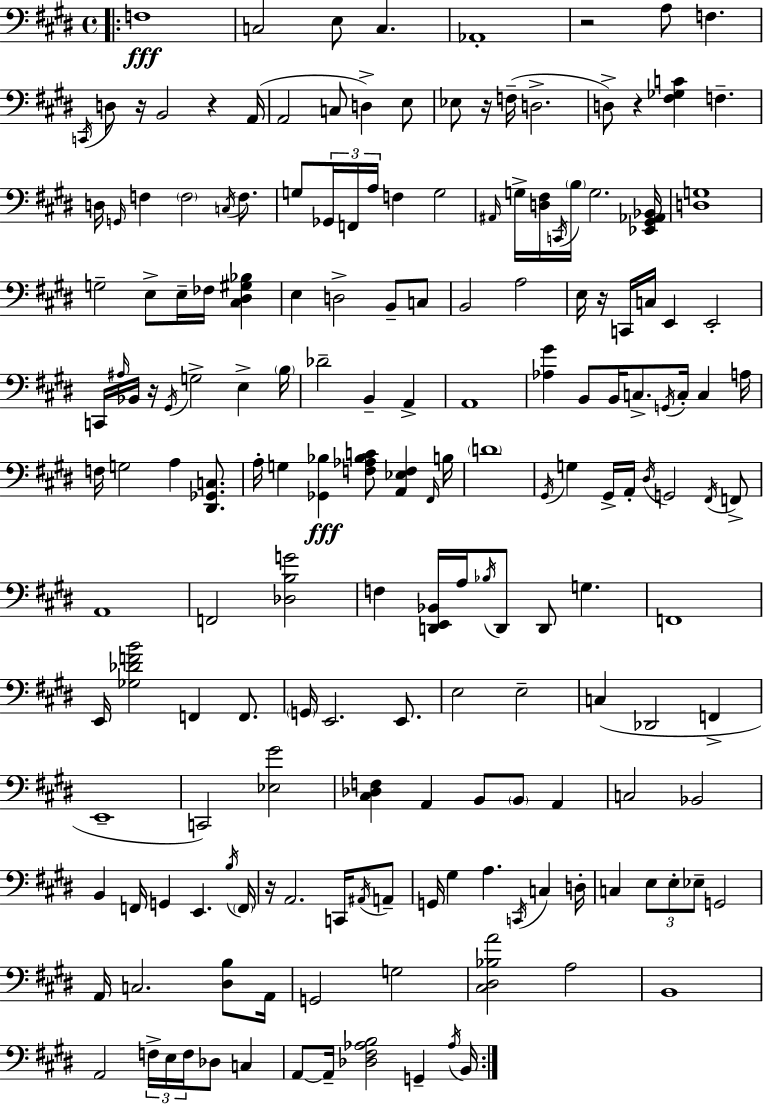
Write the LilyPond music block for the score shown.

{
  \clef bass
  \time 4/4
  \defaultTimeSignature
  \key e \major
  \repeat volta 2 { \bar ".|:" f1\fff | c2 e8 c4. | aes,1-. | r2 a8 f4. | \break \acciaccatura { c,16 } d8 r16 b,2 r4 a,16( | a,2 c8 d4->) e8 | ees8 r16 f16--( d2.-> | d8->) r4 <fis ges c'>4 f4.-- | \break d16 \grace { g,16 } f4 \parenthesize f2 \acciaccatura { c16 } f8. | g8 \tuplet 3/2 { ges,16 f,16 a16 } f4 g2 | \grace { ais,16 } g16-> <d fis>16 \acciaccatura { c,16 } \parenthesize b16 g2. <ees, gis, aes, bes,>16 | <d g>1 | \break g2-- e8-> e16-- fes16 <cis dis gis bes>4 | e4 d2-> b,8-- c8 | b,2 a2 | e16 r16 c,16 c16 e,4 e,2-. | \break c,16 \grace { ais16 } bes,16 r16 \acciaccatura { gis,16 } g2-> e4-> \parenthesize b16 | des'2-- b,4-- a,4-> | a,1 | <aes gis'>4 b,8 b,16 c8.-> \acciaccatura { g,16 } c16-. c4 a16 | \break f16 g2 a4 <dis, ges, c>8. | a16-. g4 <ges, bes>4\fff <f aes bes c'>8 <a, ees f>4 \grace { fis,16 } b16 | \parenthesize d'1 | \acciaccatura { gis,16 } g4 gis,16-> a,16-. \acciaccatura { dis16 } g,2 \acciaccatura { fis,16 } f,8-> | \break a,1 | f,2 <des b g'>2 | f4 <d, e, bes,>16 a16 \acciaccatura { bes16 } d,8 d,8 g4. | f,1 | \break e,16 <ges des' f' b'>2 f,4 f,8. | \parenthesize g,16 e,2. e,8. | e2 e2-- | c4( des,2 f,4-> | \break e,1-- | c,2) <ees gis'>2 | <cis des f>4 a,4 b,8 \parenthesize b,8 a,4 | c2 bes,2 | \break b,4 f,16 g,4 e,4. \acciaccatura { b16 } \parenthesize f,16 | r16 a,2. c,16 \acciaccatura { ais,16 } a,8-- | g,16 gis4 a4. \acciaccatura { c,16 } c4 d16-. | c4 \tuplet 3/2 { e8 e8-. ees8-- } g,2 | \break a,16 c2. <dis b>8 a,16 | g,2 g2 | <cis dis bes a'>2 a2 | b,1 | \break a,2 \tuplet 3/2 { f16-> e16 f16 } des8 c4 | a,8~ a,16-- <des fis aes b>2 g,4-- \acciaccatura { aes16 } b,16 | }
}